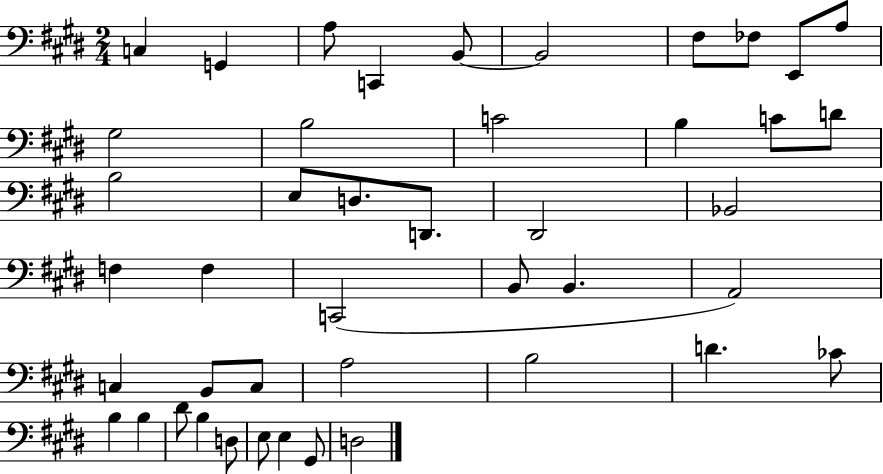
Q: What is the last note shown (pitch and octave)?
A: D3